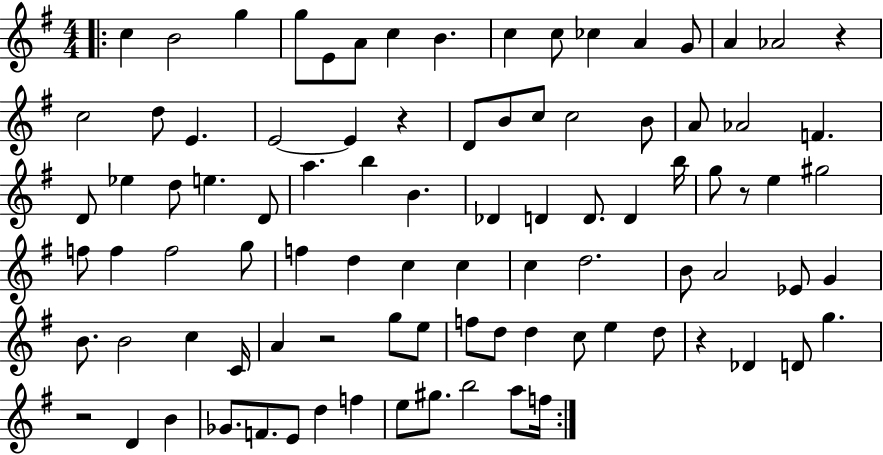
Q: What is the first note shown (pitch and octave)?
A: C5